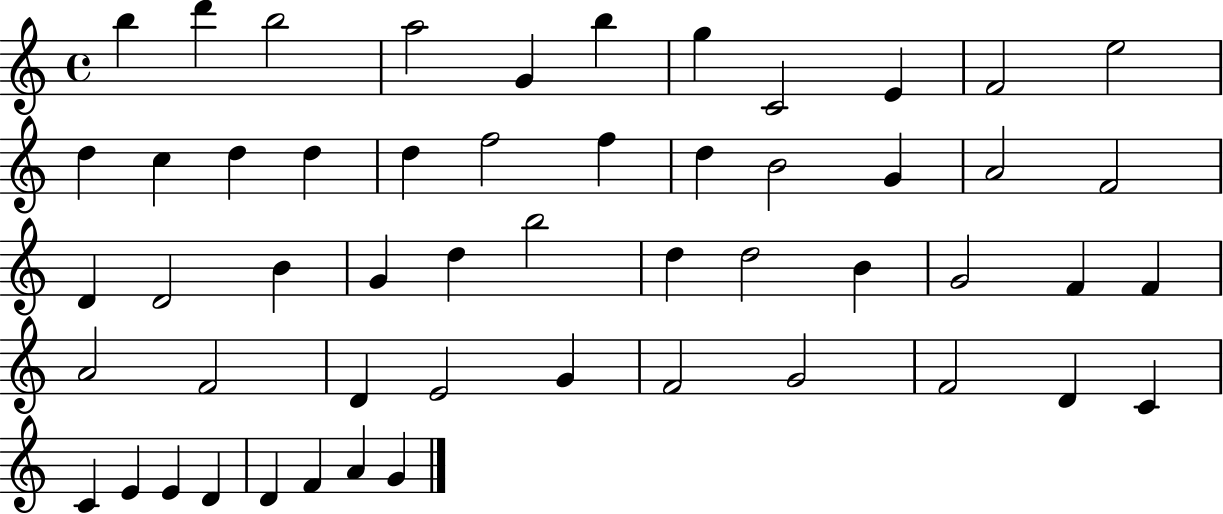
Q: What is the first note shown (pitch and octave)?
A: B5